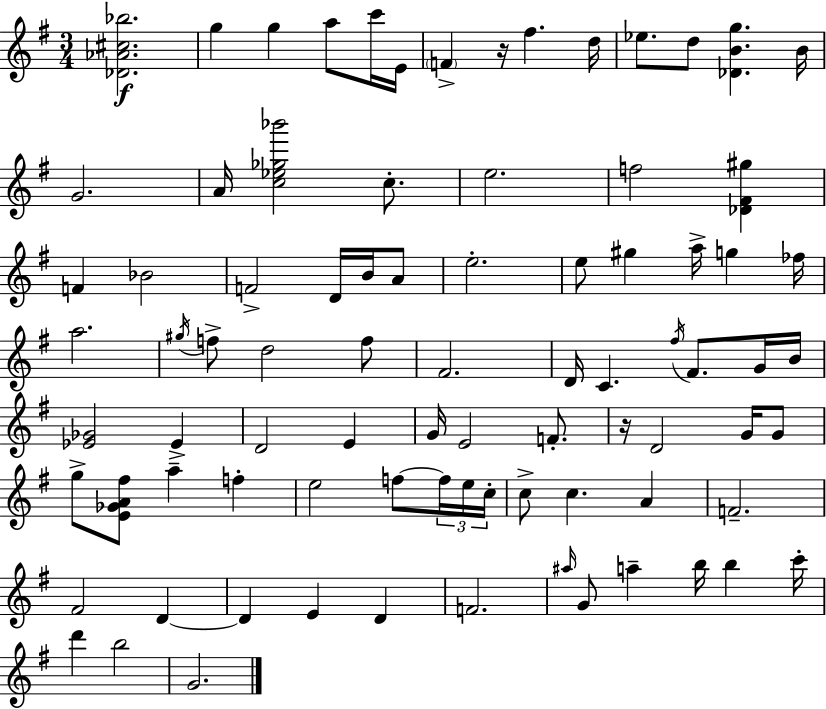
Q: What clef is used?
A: treble